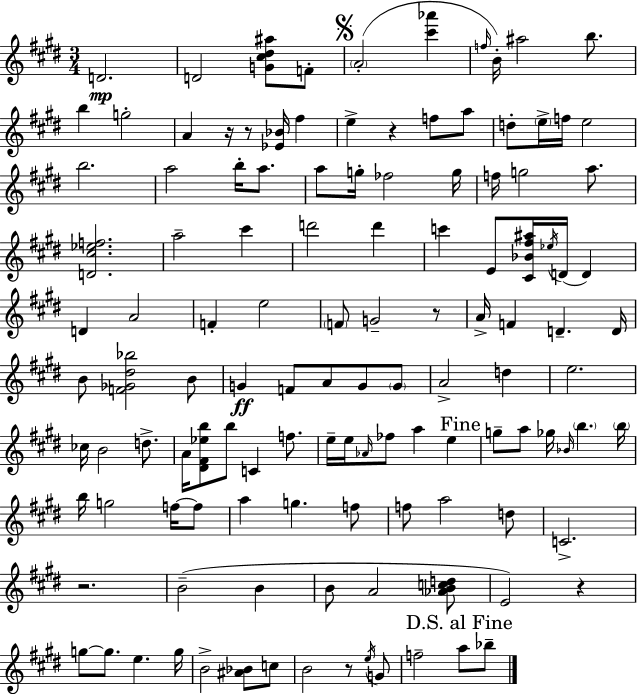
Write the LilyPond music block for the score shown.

{
  \clef treble
  \numericTimeSignature
  \time 3/4
  \key e \major
  d'2.\mp | d'2 <g' cis'' dis'' ais''>8 f'8-. | \mark \markup { \musicglyph "scripts.segno" } \parenthesize a'2-.( <cis''' aes'''>4 | \grace { f''16 } b'16-.) ais''2 b''8. | \break b''4 g''2-. | a'4 r16 r8 <ees' bes'>16 fis''4 | e''4-> r4 f''8 a''8 | d''8-. \parenthesize e''16-> f''16 e''2 | \break b''2. | a''2 b''16-. a''8. | a''8 g''16-. fes''2 g''16 | f''16 g''2 a''8. | \break <d' cis'' ees'' f''>2. | a''2-- cis'''4 | d'''2 d'''4 | c'''4 e'8 <cis' bes' fis'' ais''>16 \acciaccatura { ees''16 }( d'16 d'4) | \break d'4 a'2 | f'4-. e''2 | \parenthesize f'8 g'2-- r8 | a'16-> f'4 d'4.-- d'16 | \break b'8 <f' ges' dis'' bes''>2 b'8 | g'4\ff f'8 a'8 g'8 \parenthesize g'8 | a'2-> d''4 | e''2. | \break ces''16 b'2 d''8.-> | a'16 <dis' fis' ees'' b''>8 b''8 c'4 f''8. | e''16-- e''16 \grace { aes'16 } fes''8 a''4 e''4 | \once \override Score.RehearsalMark.break-visibility = #begin-of-line-invisible \once \override Score.RehearsalMark.self-alignment-X = #RIGHT \mark "Fine" g''8-- a''8 ges''16 \grace { bes'16 } \parenthesize b''4. \parenthesize b''16 | \break b''16 g''2 f''16~ f''8 | a''4 g''4. f''8 | f''8 a''2 d''8 | c'2.-> | \break r2. | b'2--( b'4 | b'8 a'2 <aes' b' c'' d''>8 | e'2) r4 | \break g''8~ g''8. e''4. g''16 | b'2-> <ais' bes'>8 c''8 | b'2 r8 \acciaccatura { e''16 } g'8 | f''2-- a''8 bes''8-- | \break \once \override Score.RehearsalMark.break-visibility = #begin-of-line-invisible \once \override Score.RehearsalMark.self-alignment-X = #RIGHT \mark "D.S. al Fine" \bar "|."
}